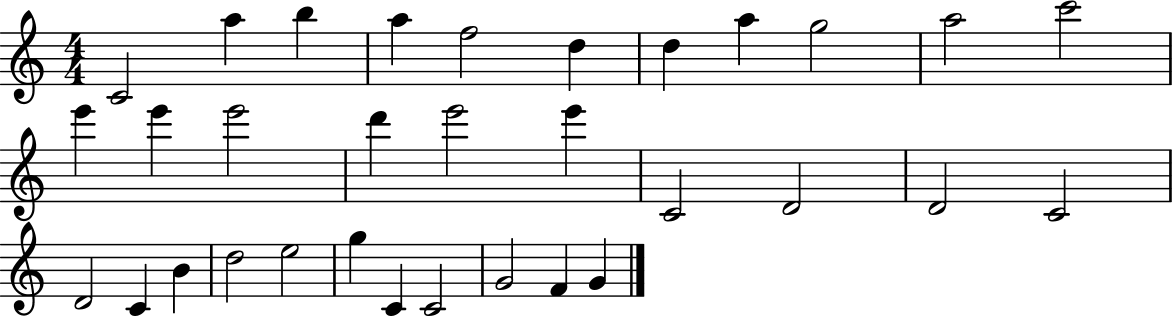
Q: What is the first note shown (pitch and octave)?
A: C4